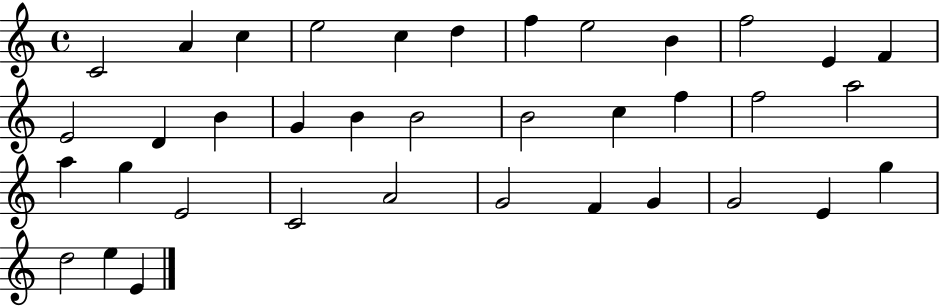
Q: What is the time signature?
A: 4/4